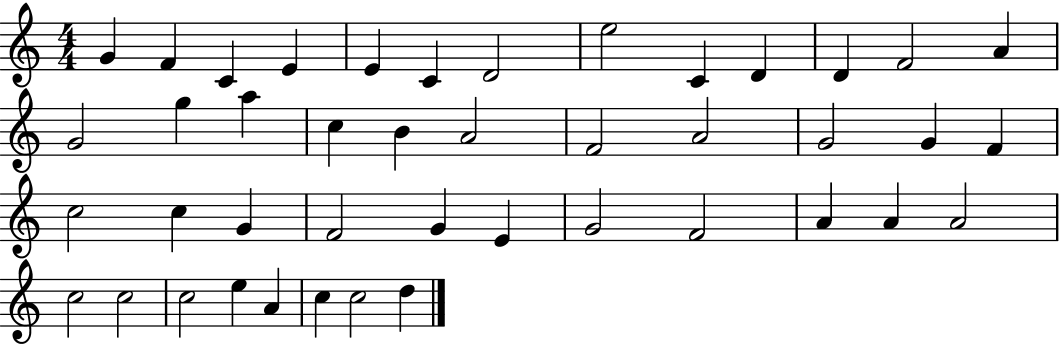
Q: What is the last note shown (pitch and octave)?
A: D5